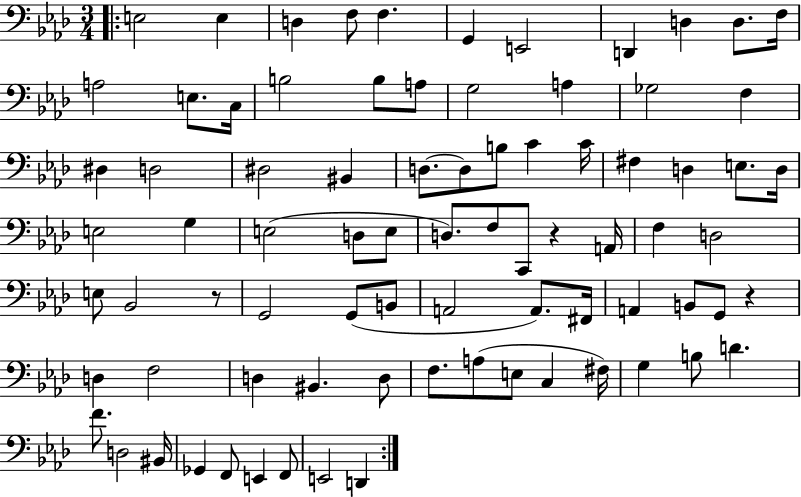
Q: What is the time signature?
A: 3/4